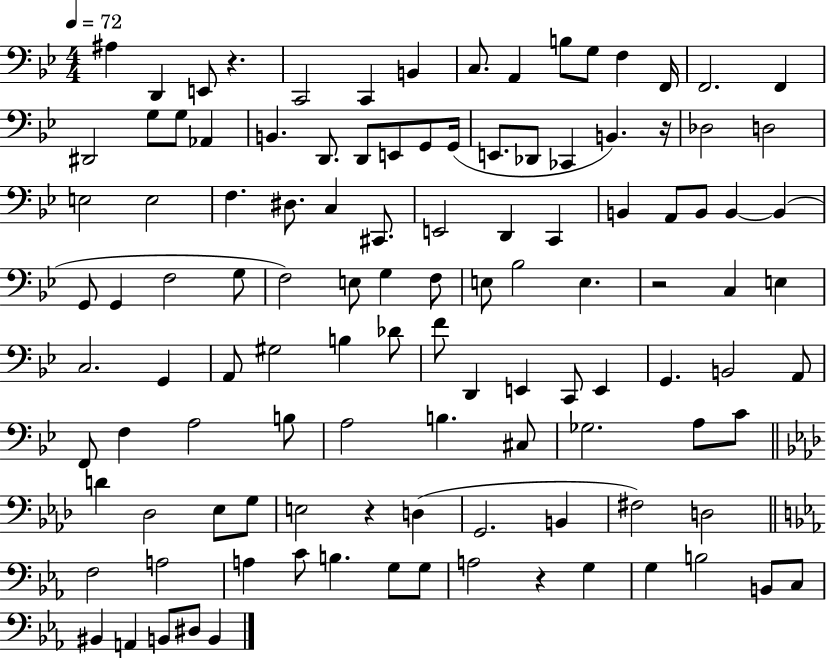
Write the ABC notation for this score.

X:1
T:
M:4/4
L:1/8
Q:1/4=72
K:Bb clef=bass
^A,2 D,,2 =E,, z3 | C,,4 C,,2 =B,,2 | C,3/2 A,,2 =B, G, F,2 F,,/2 | F,,6 F,,2 |
^D,,4 G, G, _A,,2 | =B,,3 D,,3/2 D,, =E,, G,, (G,,/2 | =E,,3/2 _D,, _C,,2 =B,,3) z/2 | _D,4 =D,4 |
=E,4 =E,4 | F,3 ^D,3/2 C,2 ^C,,3/2 | =E,,4 D,,2 C,,2 | =B,,2 A,, =B,, =B,,2- (=B,,2 |
G,, G,,2 F,4 G, | F,4) =E, G,2 F, | =E, B,4 =E,3 | z4 C,2 =E,2 |
C,6 G,,2 | A,, ^G,4 =B,2 _D | F D,,2 =E,,2 C,, =E,,2 | G,,3 =B,,4 A,, |
F,, F,2 A,4 =B, | A,4 =B,3 ^C, | _G,6 A, C ||
K:Ab clef=bass
=D2 _D,4 E, G, | =E,4 z2 (=D,2 | G,,6 =B,,2 | ^F,4) =D,4 ||
K:Eb clef=bass
F,4 =A,4 | =A,2 C =B,3 G, G, | =A,4 z2 G,2 | G,2 =B,4 =B,, C, |
^B,,2 =A,,2 =B,, ^D, =B,,2 |]